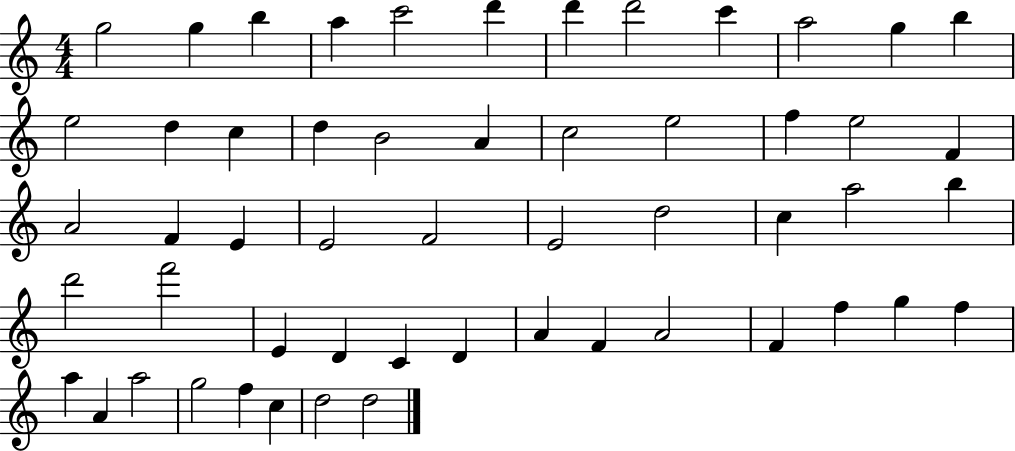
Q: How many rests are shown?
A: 0